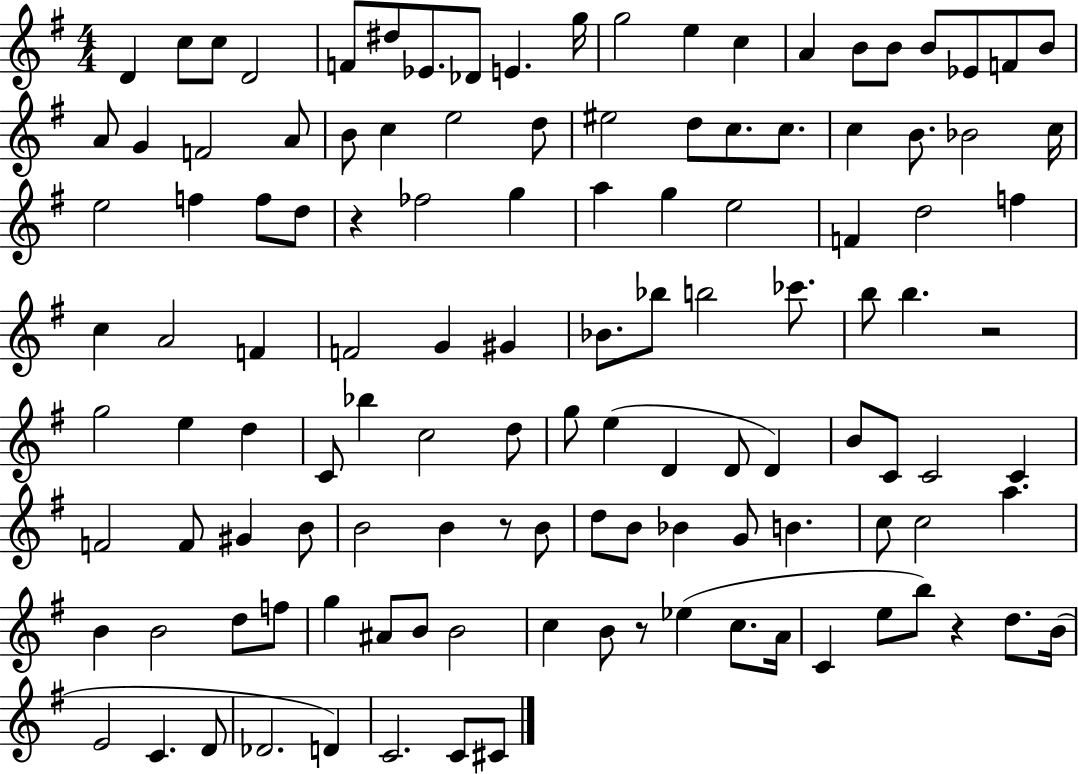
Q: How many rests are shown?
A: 5